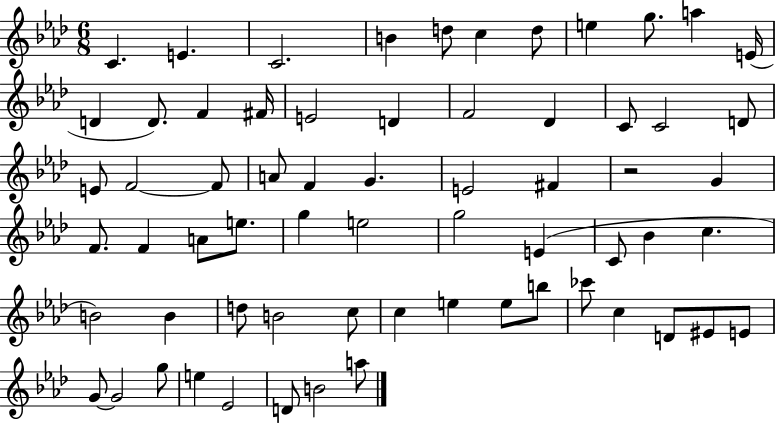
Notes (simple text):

C4/q. E4/q. C4/h. B4/q D5/e C5/q D5/e E5/q G5/e. A5/q E4/s D4/q D4/e. F4/q F#4/s E4/h D4/q F4/h Db4/q C4/e C4/h D4/e E4/e F4/h F4/e A4/e F4/q G4/q. E4/h F#4/q R/h G4/q F4/e. F4/q A4/e E5/e. G5/q E5/h G5/h E4/q C4/e Bb4/q C5/q. B4/h B4/q D5/e B4/h C5/e C5/q E5/q E5/e B5/e Cb6/e C5/q D4/e E#4/e E4/e G4/e G4/h G5/e E5/q Eb4/h D4/e B4/h A5/e